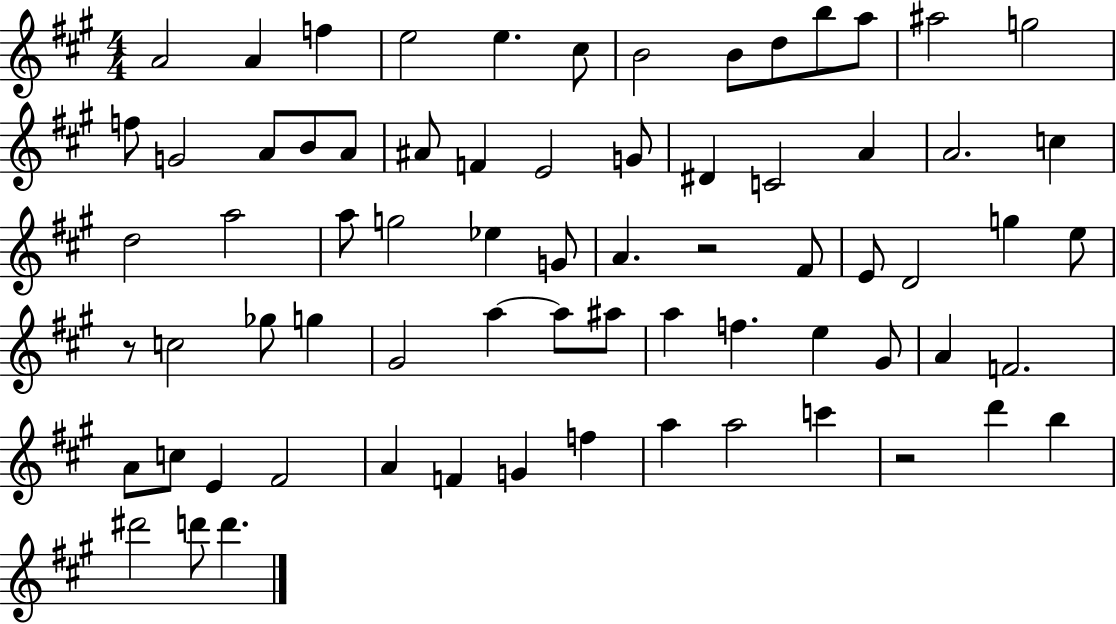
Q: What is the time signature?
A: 4/4